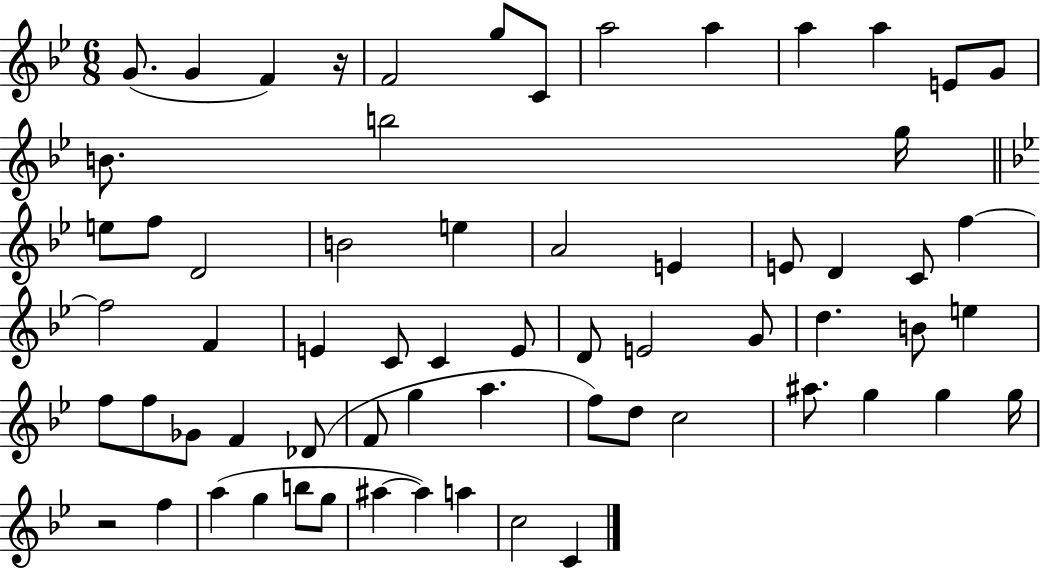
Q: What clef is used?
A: treble